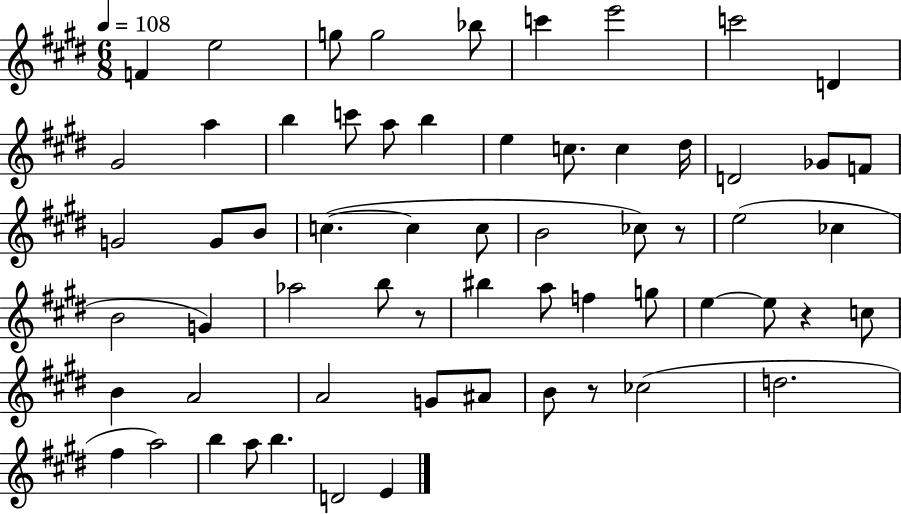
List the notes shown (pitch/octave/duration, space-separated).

F4/q E5/h G5/e G5/h Bb5/e C6/q E6/h C6/h D4/q G#4/h A5/q B5/q C6/e A5/e B5/q E5/q C5/e. C5/q D#5/s D4/h Gb4/e F4/e G4/h G4/e B4/e C5/q. C5/q C5/e B4/h Cb5/e R/e E5/h Cb5/q B4/h G4/q Ab5/h B5/e R/e B#5/q A5/e F5/q G5/e E5/q E5/e R/q C5/e B4/q A4/h A4/h G4/e A#4/e B4/e R/e Cb5/h D5/h. F#5/q A5/h B5/q A5/e B5/q. D4/h E4/q